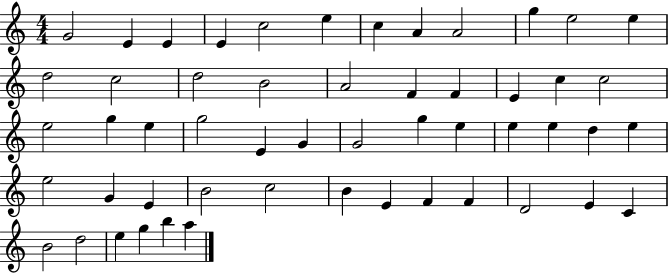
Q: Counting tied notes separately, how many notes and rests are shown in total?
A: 53